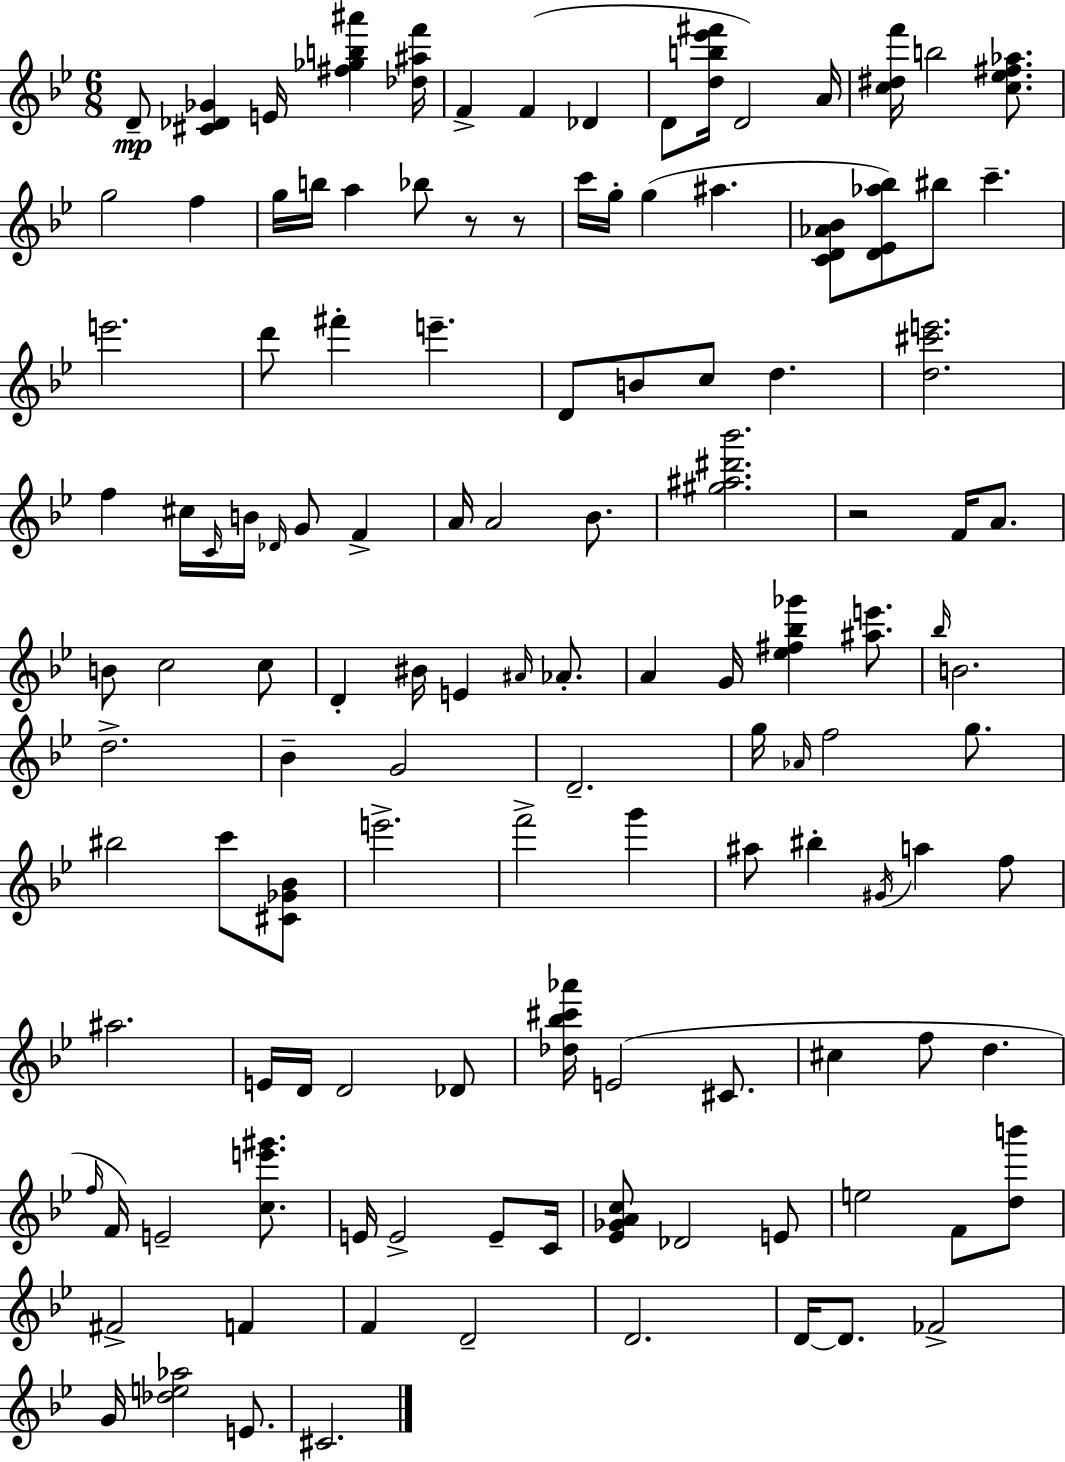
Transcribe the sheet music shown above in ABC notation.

X:1
T:
M:6/8
L:1/8
K:Bb
!mp!!tenuto!D [^C_D_G]2 =E/2 [^f_g=b^a']2 [_d^a=f']/2 | !accent!F2 (F2 _D2 | D [d=be'^f']/2 D4) A/2 | [c^df']/2 =b4 [ce^f_a]3/2 |
g4 f2 | g/2 =b/2 a2 _b z z | c'/2 .g/2 (g2 ^a3 | [CD_AB] [DE_ab]) ^b !tenuto!c'3 |
=e'6 | d' .^f'2 !tenuto!=e'3 | D =B c d3 | [d^c'=e']6 |
f2 ^c/2 {=C/2} =B/2 {_D/2} G !accent!F2 | A/2 A4 B3/2 | [^g^a^d'b']6 | z4 F/2 A3/2 |
=B c4 c | .D2 ^B/2 =E2 {^A/2} ._A3/2 | A2 G/2 [e^fb_g']2 [^a=e']3/2 | {b/2} =B6 |
!accent!d6 | !tenuto!B2 G4 | !tenuto!D6 | g/2 {_A/2} f4 g3/2 |
^b4 c' [^C_G_B] | !accent!=e'6 | !accent!f'4 g'2 | ^a .^b2 {/^G/2} =a2 f |
^a6 | =E/2 D/2 D4 _D | [_db^c'_a']/2 (=E4 ^C3/2 | ^c2 f d3 |
{f/2} F/2) !tenuto!=E4 [c=e'^g']3/2 | =E/2 !accent!=E4 !tenuto!=E C/2 | [E_GAc] _D4 =E | =e4 F [d=b'] |
!accent!^F4 =F2 | F2 !tenuto!D4 | D6 | D/2- D3/2 !accent!_F4 |
G/2 [_d=e_a]4 =E3/2 | ^C6 |]